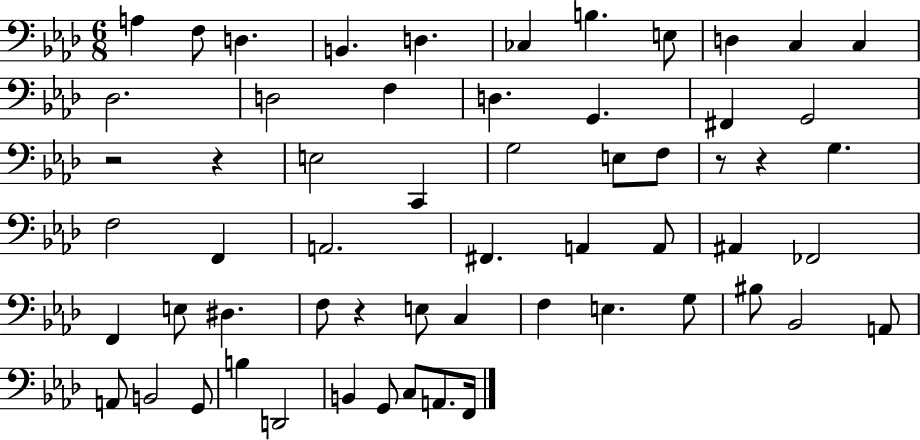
A3/q F3/e D3/q. B2/q. D3/q. Cb3/q B3/q. E3/e D3/q C3/q C3/q Db3/h. D3/h F3/q D3/q. G2/q. F#2/q G2/h R/h R/q E3/h C2/q G3/h E3/e F3/e R/e R/q G3/q. F3/h F2/q A2/h. F#2/q. A2/q A2/e A#2/q Fb2/h F2/q E3/e D#3/q. F3/e R/q E3/e C3/q F3/q E3/q. G3/e B#3/e Bb2/h A2/e A2/e B2/h G2/e B3/q D2/h B2/q G2/e C3/e A2/e. F2/s